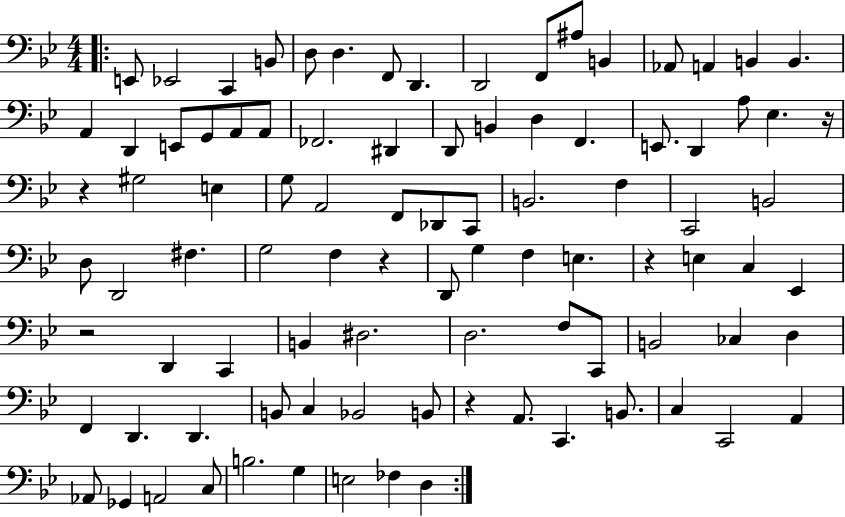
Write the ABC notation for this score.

X:1
T:
M:4/4
L:1/8
K:Bb clef=bass
|: =E,, _E,,4 C,,2 =B,, | D, D,3 F,, D,,3 | D,,4 F,, ^A, =B,,2 | _A,, =A,,2 =B,,2 =B,,3 |
A,,2 D,,2 =E,, G,, A,, A,, | _F,,6 ^D,,2 | D,, =B,,2 D,2 F,,3 | =E,,3/2 D,,2 A, _E,3 z/2 |
z2 ^G,4 =E,2 | G, A,,4 F,, _D,, C,, | =B,,6 F,2 | C,,4 =B,,4 |
D, D,,4 ^F,3 | G,4 F,2 z2 | D,, G,2 F,2 =E,3 | z2 =E,2 C,2 _E,,2 |
z4 D,,2 C,,2 | =B,,2 ^D,6 | D,6 F, C,, | =B,,4 _C,2 D,2 |
F,,2 D,,3 D,,3 | =B,, C,2 _B,,4 =B,, | z2 A,,3/2 C,,3 =B,,3/2 | C,2 C,,4 A,,2 |
_A,, _G,,2 =A,,4 C, | =B,6 G,2 | =E,4 _F,2 D,2 :|